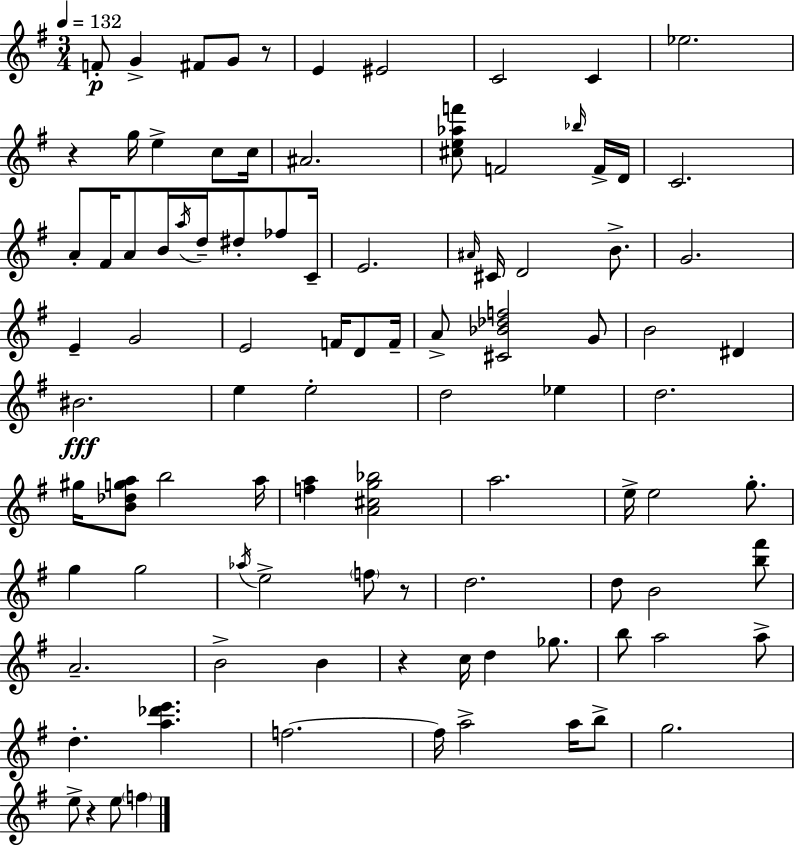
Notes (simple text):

F4/e G4/q F#4/e G4/e R/e E4/q E#4/h C4/h C4/q Eb5/h. R/q G5/s E5/q C5/e C5/s A#4/h. [C#5,E5,Ab5,F6]/e F4/h {Bb5/s} F4/s D4/s C4/h. A4/e F#4/s A4/e B4/s {A5/s} D5/s D#5/e Fb5/e C4/s E4/h. {A#4/s} C#4/s D4/h B4/e. G4/h. E4/q G4/h E4/h F4/s D4/e F4/s A4/e [C#4,Bb4,Db5,F5]/h G4/e B4/h D#4/q B#4/h. E5/q E5/h D5/h Eb5/q D5/h. G#5/s [B4,Db5,G5,A5]/e B5/h A5/s [F5,A5]/q [A4,C#5,G5,Bb5]/h A5/h. E5/s E5/h G5/e. G5/q G5/h {Ab5/s} E5/h F5/e R/e D5/h. D5/e B4/h [B5,F#6]/e A4/h. B4/h B4/q R/q C5/s D5/q Gb5/e. B5/e A5/h A5/e D5/q. [A5,Db6,E6]/q. F5/h. F5/s A5/h A5/s B5/e G5/h. E5/e R/q E5/e F5/q